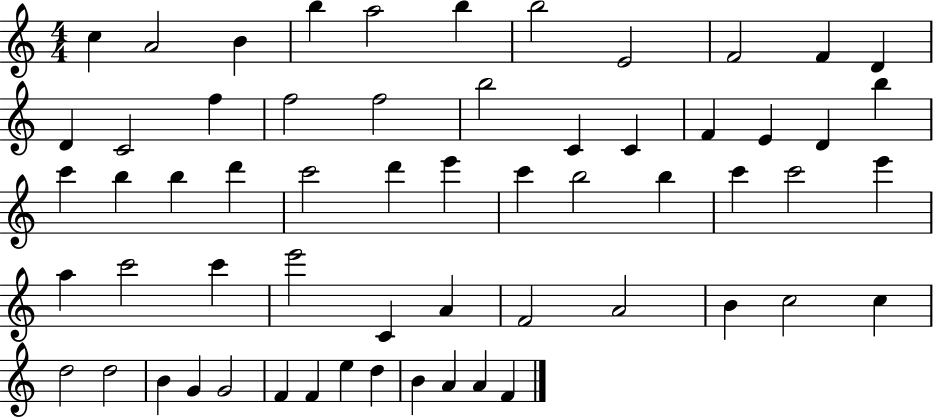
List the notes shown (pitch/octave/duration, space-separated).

C5/q A4/h B4/q B5/q A5/h B5/q B5/h E4/h F4/h F4/q D4/q D4/q C4/h F5/q F5/h F5/h B5/h C4/q C4/q F4/q E4/q D4/q B5/q C6/q B5/q B5/q D6/q C6/h D6/q E6/q C6/q B5/h B5/q C6/q C6/h E6/q A5/q C6/h C6/q E6/h C4/q A4/q F4/h A4/h B4/q C5/h C5/q D5/h D5/h B4/q G4/q G4/h F4/q F4/q E5/q D5/q B4/q A4/q A4/q F4/q